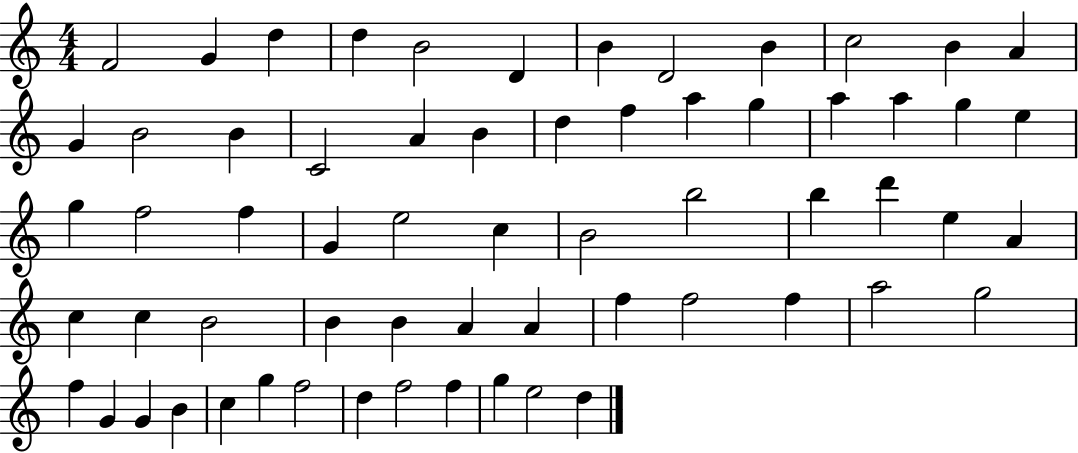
{
  \clef treble
  \numericTimeSignature
  \time 4/4
  \key c \major
  f'2 g'4 d''4 | d''4 b'2 d'4 | b'4 d'2 b'4 | c''2 b'4 a'4 | \break g'4 b'2 b'4 | c'2 a'4 b'4 | d''4 f''4 a''4 g''4 | a''4 a''4 g''4 e''4 | \break g''4 f''2 f''4 | g'4 e''2 c''4 | b'2 b''2 | b''4 d'''4 e''4 a'4 | \break c''4 c''4 b'2 | b'4 b'4 a'4 a'4 | f''4 f''2 f''4 | a''2 g''2 | \break f''4 g'4 g'4 b'4 | c''4 g''4 f''2 | d''4 f''2 f''4 | g''4 e''2 d''4 | \break \bar "|."
}